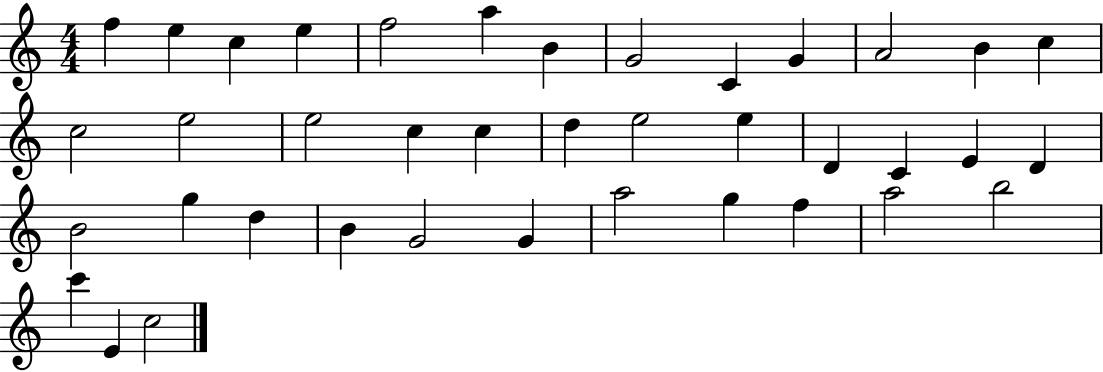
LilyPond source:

{
  \clef treble
  \numericTimeSignature
  \time 4/4
  \key c \major
  f''4 e''4 c''4 e''4 | f''2 a''4 b'4 | g'2 c'4 g'4 | a'2 b'4 c''4 | \break c''2 e''2 | e''2 c''4 c''4 | d''4 e''2 e''4 | d'4 c'4 e'4 d'4 | \break b'2 g''4 d''4 | b'4 g'2 g'4 | a''2 g''4 f''4 | a''2 b''2 | \break c'''4 e'4 c''2 | \bar "|."
}